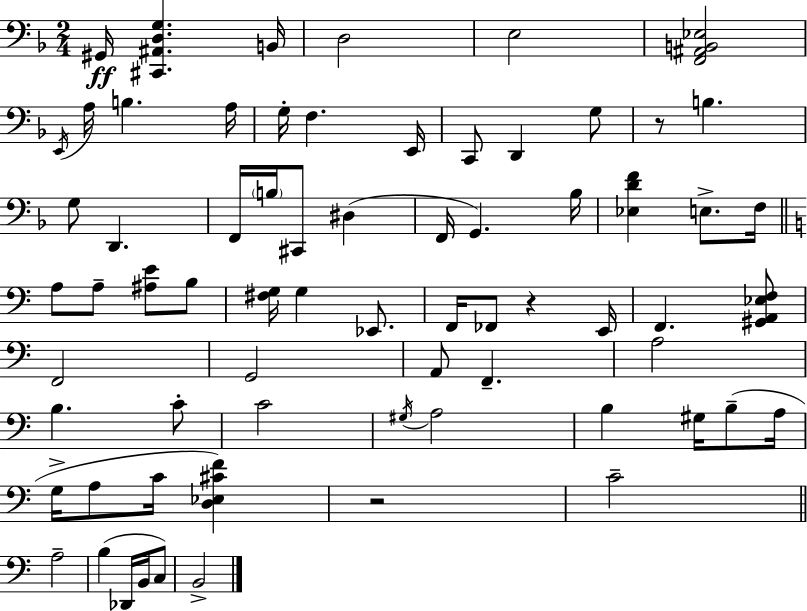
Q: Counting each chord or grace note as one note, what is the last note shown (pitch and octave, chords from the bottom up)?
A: B2